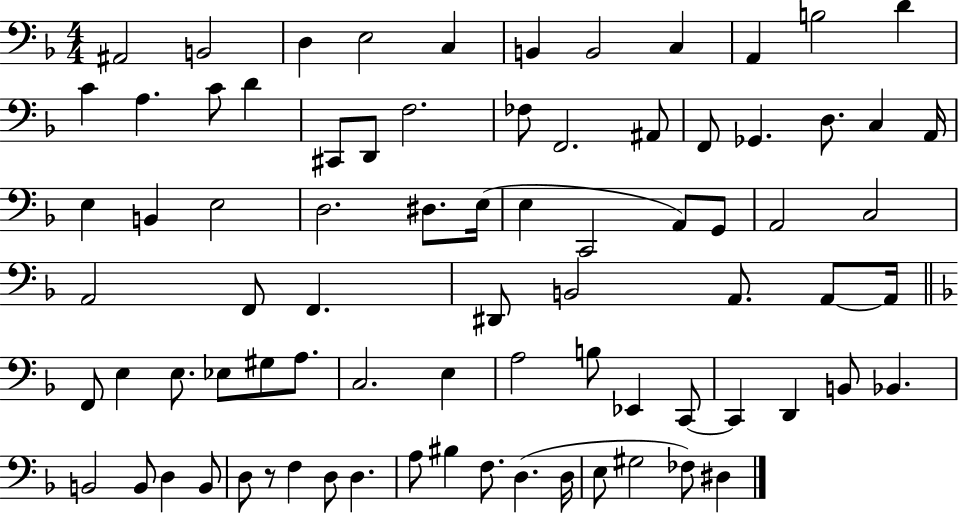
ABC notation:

X:1
T:
M:4/4
L:1/8
K:F clef=bass
^A,,4 =B,,4 | D,2 E,4 C,2 | =B,,2 =B,,4 C,2 | A,,2 =B,4 D2 |
C2 A,3 C D2 | ^C,, D,, F,6 | _F, =F,,6 ^A,, | F,, _G,,3 D,3/2 C,2 A,,/2 |
E,2 =B,,2 E,4 | D,6 ^D,3/2 (E,/2 | E,2 C,,4 A,,) G,, | A,,4 C,4 |
A,,4 F,, F,,3 | ^D,, =B,,4 A,,3/2 A,,- A,,/2 ||
K:Dm clef=bass
F,, E,2 E,3/2 _E, ^G, A,3/2 | C,6 E,2 | A,4 =B, _E,,2 C,,- | C,,2 D,,2 =B,, _B,,3 |
=B,,4 =B,, D,2 =B,, | D, z F,2 D, D,3 | A, ^B,2 F,3/2 (D,3 D,/2 | E, ^G,4 _F,) ^D,2 |]